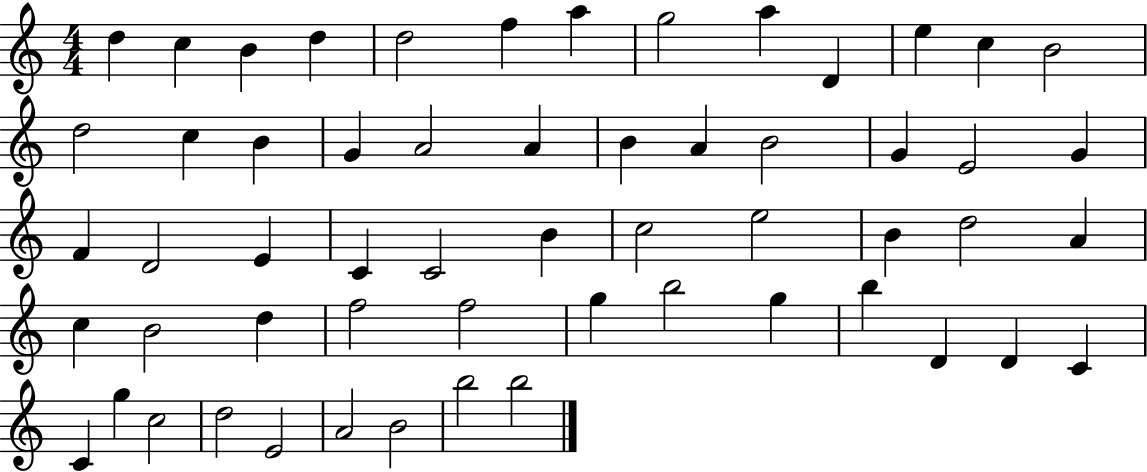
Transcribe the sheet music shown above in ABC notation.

X:1
T:
M:4/4
L:1/8
K:C
d2 c2 B2 d2 | d4 f2 a2 | g4 a2 D2 | e2 c2 B4 |
d4 c2 B2 | G2 A4 A2 | B2 A2 B4 | G2 E4 G2 |
F2 D4 E2 | C2 C4 B2 | c4 e4 | B2 d4 A2 |
c2 B4 d2 | f4 f4 | g2 b4 g2 | b2 D2 D2 C2 |
C2 g2 c4 | d4 E4 | A4 B4 | b4 b4 |]